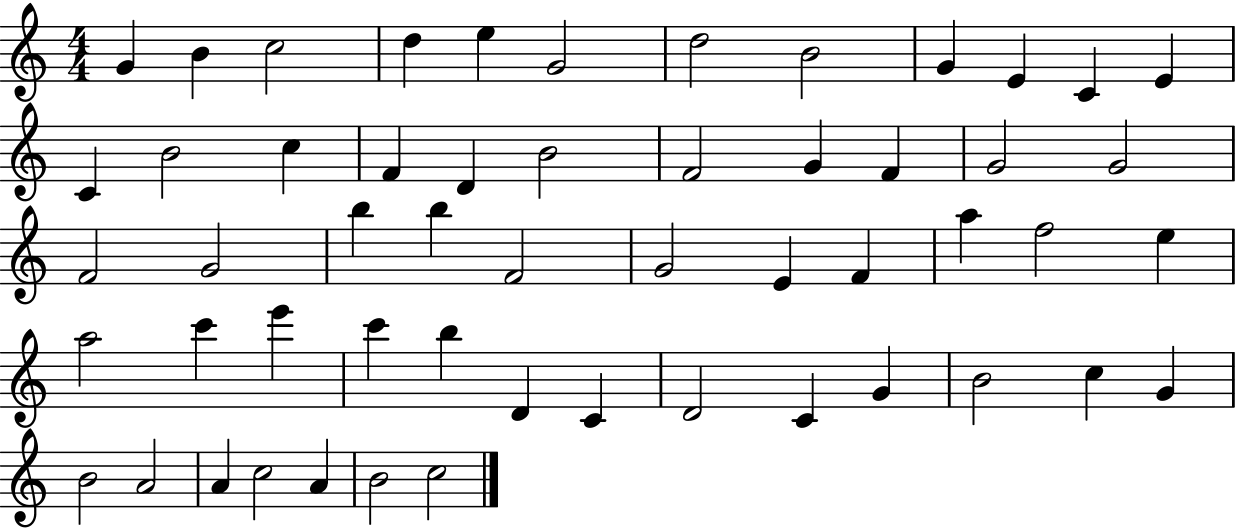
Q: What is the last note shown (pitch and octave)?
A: C5